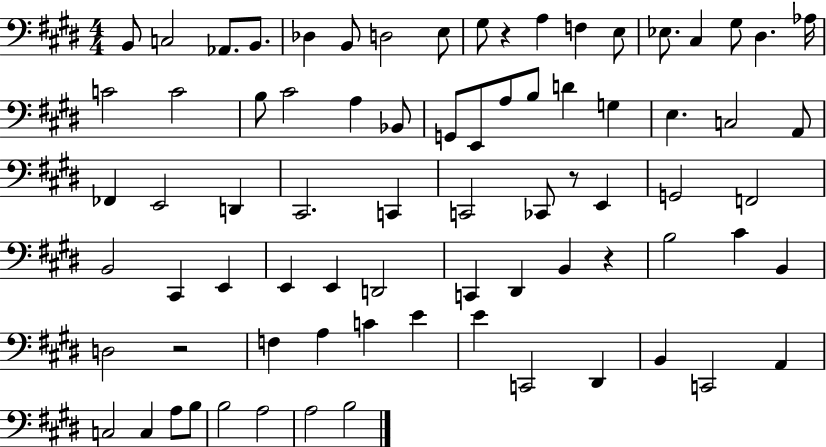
X:1
T:
M:4/4
L:1/8
K:E clef=bass
B,, =C,4 _A,,3/2 B,,3/2 | _D,2 B,, =D,4 E, | G, z2 A,2 =F,2 E, | _E,3/2 C,2 G, D,3 _A,/2 |
=C4 =C4 | B, C4 A,2 _B,, | =G,, E,, A, B, =D2 =G,2 | E,3 =C,4 A,, |
_F,,2 E,,4 =D,,2 | C,,6 =C,,2 | =C,,4 _C,, z E,,2 | =G,,4 =F,,4 |
B,,4 C,,2 E,,2 | E,,2 E,,2 =D,,4 | =C,,2 D,,2 B,,2 z2 | B,4 C2 B,,2 |
=D,4 z4 | =F,2 A,2 =C2 E2 | E2 =C,,4 D,,2 | B,,2 =C,,4 A,,2 |
=C,4 =C,2 A, B, | B,4 A,4 | A,4 B,4 |]